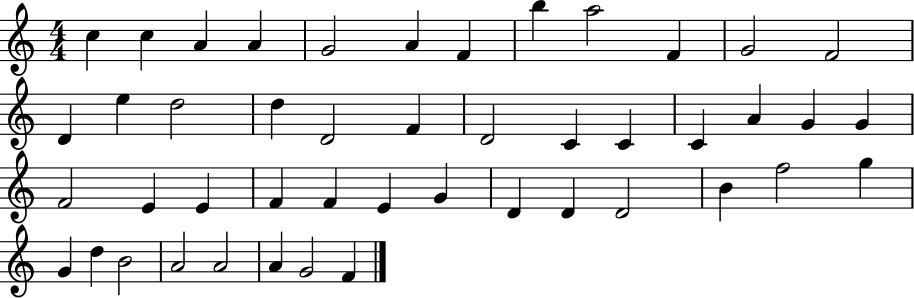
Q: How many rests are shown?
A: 0